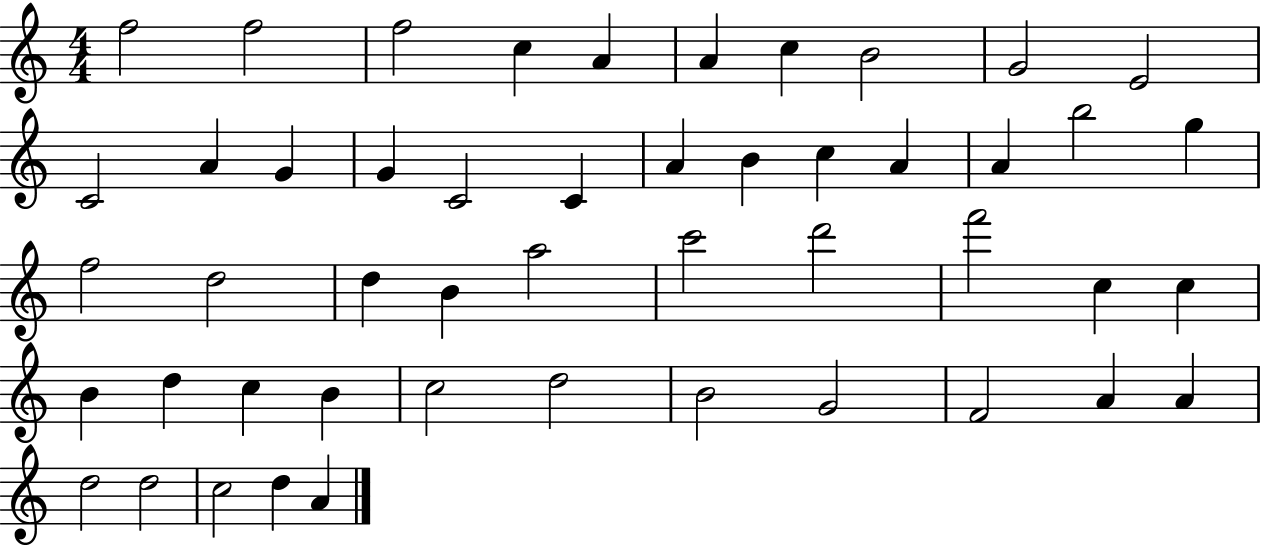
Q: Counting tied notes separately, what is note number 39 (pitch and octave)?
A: D5